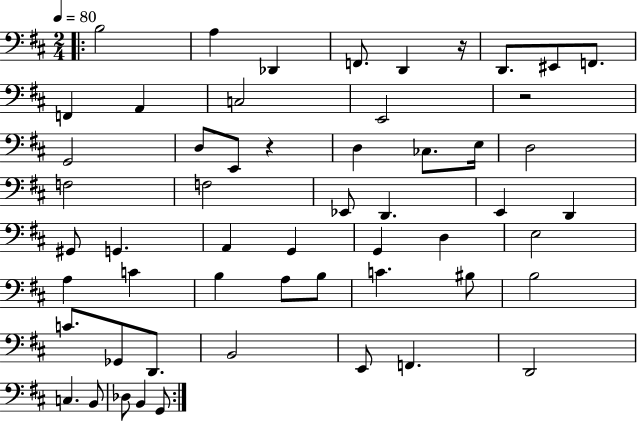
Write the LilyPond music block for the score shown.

{
  \clef bass
  \numericTimeSignature
  \time 2/4
  \key d \major
  \tempo 4 = 80
  \repeat volta 2 { \bar ".|:" b2 | a4 des,4 | f,8. d,4 r16 | d,8. eis,8 f,8. | \break f,4 a,4 | c2 | e,2 | r2 | \break g,2 | d8 e,8 r4 | d4 ces8. e16 | d2 | \break f2 | f2 | ees,8 d,4. | e,4 d,4 | \break gis,8 g,4. | a,4 g,4 | g,4 d4 | e2 | \break a4 c'4 | b4 a8 b8 | c'4. bis8 | b2 | \break c'8. ges,8 d,8. | b,2 | e,8 f,4. | d,2 | \break c4. b,8 | des8 b,4 g,8 | }
}